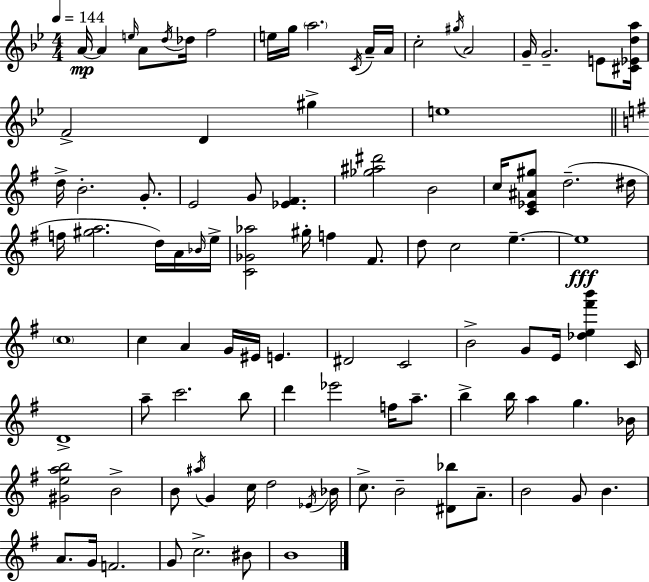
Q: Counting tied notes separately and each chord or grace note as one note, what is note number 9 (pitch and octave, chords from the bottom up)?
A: G5